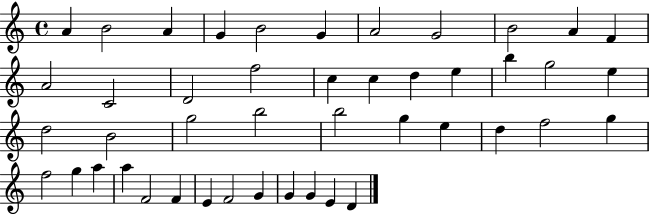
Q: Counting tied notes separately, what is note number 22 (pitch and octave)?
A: E5